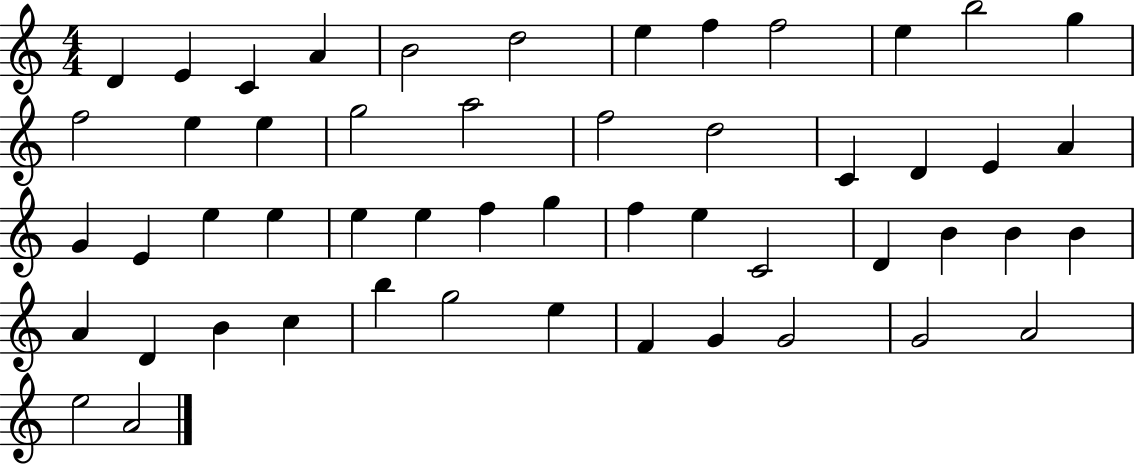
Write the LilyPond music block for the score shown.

{
  \clef treble
  \numericTimeSignature
  \time 4/4
  \key c \major
  d'4 e'4 c'4 a'4 | b'2 d''2 | e''4 f''4 f''2 | e''4 b''2 g''4 | \break f''2 e''4 e''4 | g''2 a''2 | f''2 d''2 | c'4 d'4 e'4 a'4 | \break g'4 e'4 e''4 e''4 | e''4 e''4 f''4 g''4 | f''4 e''4 c'2 | d'4 b'4 b'4 b'4 | \break a'4 d'4 b'4 c''4 | b''4 g''2 e''4 | f'4 g'4 g'2 | g'2 a'2 | \break e''2 a'2 | \bar "|."
}